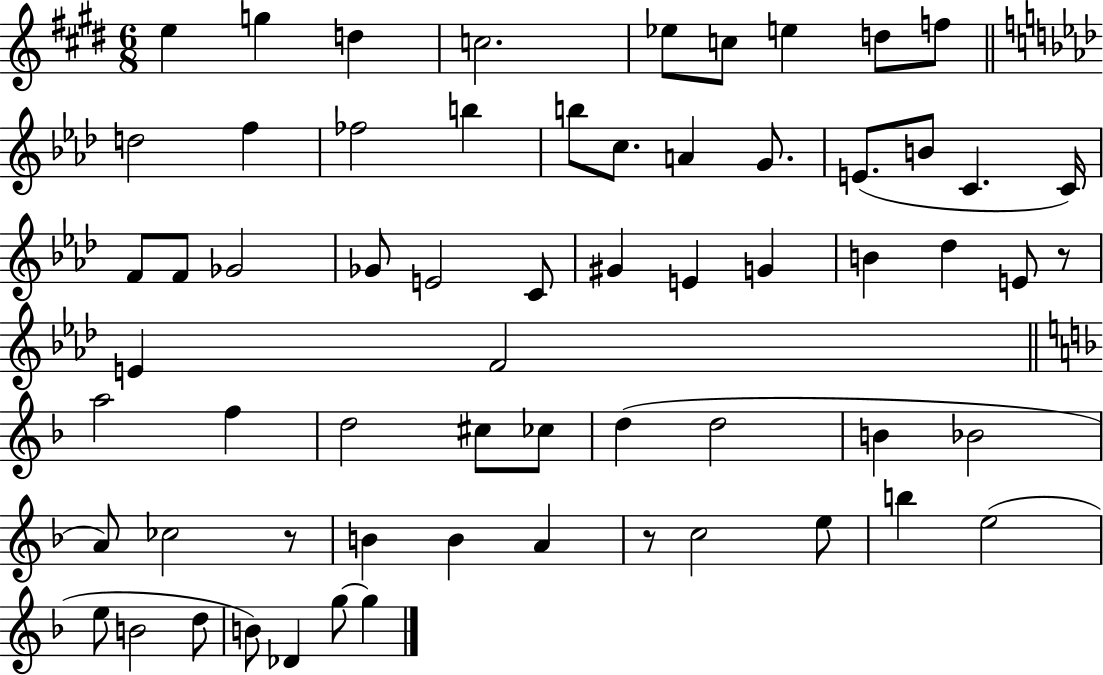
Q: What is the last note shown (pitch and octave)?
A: G5